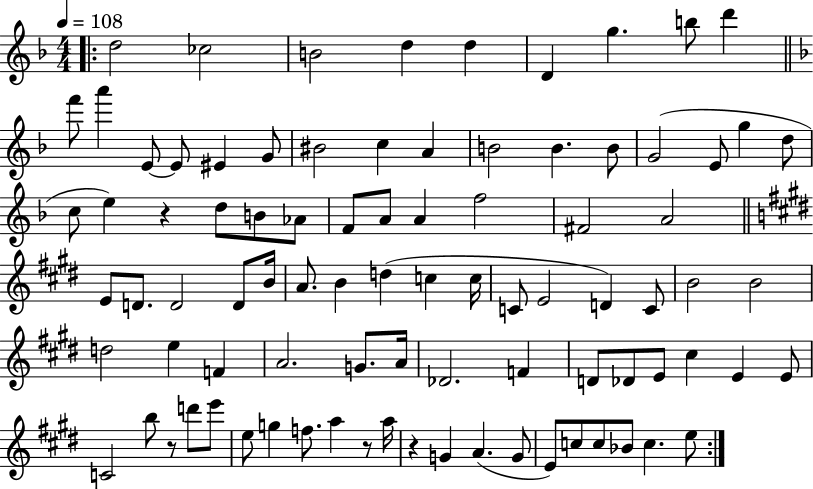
D5/h Cb5/h B4/h D5/q D5/q D4/q G5/q. B5/e D6/q F6/e A6/q E4/e E4/e E#4/q G4/e B#4/h C5/q A4/q B4/h B4/q. B4/e G4/h E4/e G5/q D5/e C5/e E5/q R/q D5/e B4/e Ab4/e F4/e A4/e A4/q F5/h F#4/h A4/h E4/e D4/e. D4/h D4/e B4/s A4/e. B4/q D5/q C5/q C5/s C4/e E4/h D4/q C4/e B4/h B4/h D5/h E5/q F4/q A4/h. G4/e. A4/s Db4/h. F4/q D4/e Db4/e E4/e C#5/q E4/q E4/e C4/h B5/e R/e D6/e E6/e E5/e G5/q F5/e. A5/q R/e A5/s R/q G4/q A4/q. G4/e E4/e C5/e C5/e Bb4/e C5/q. E5/e